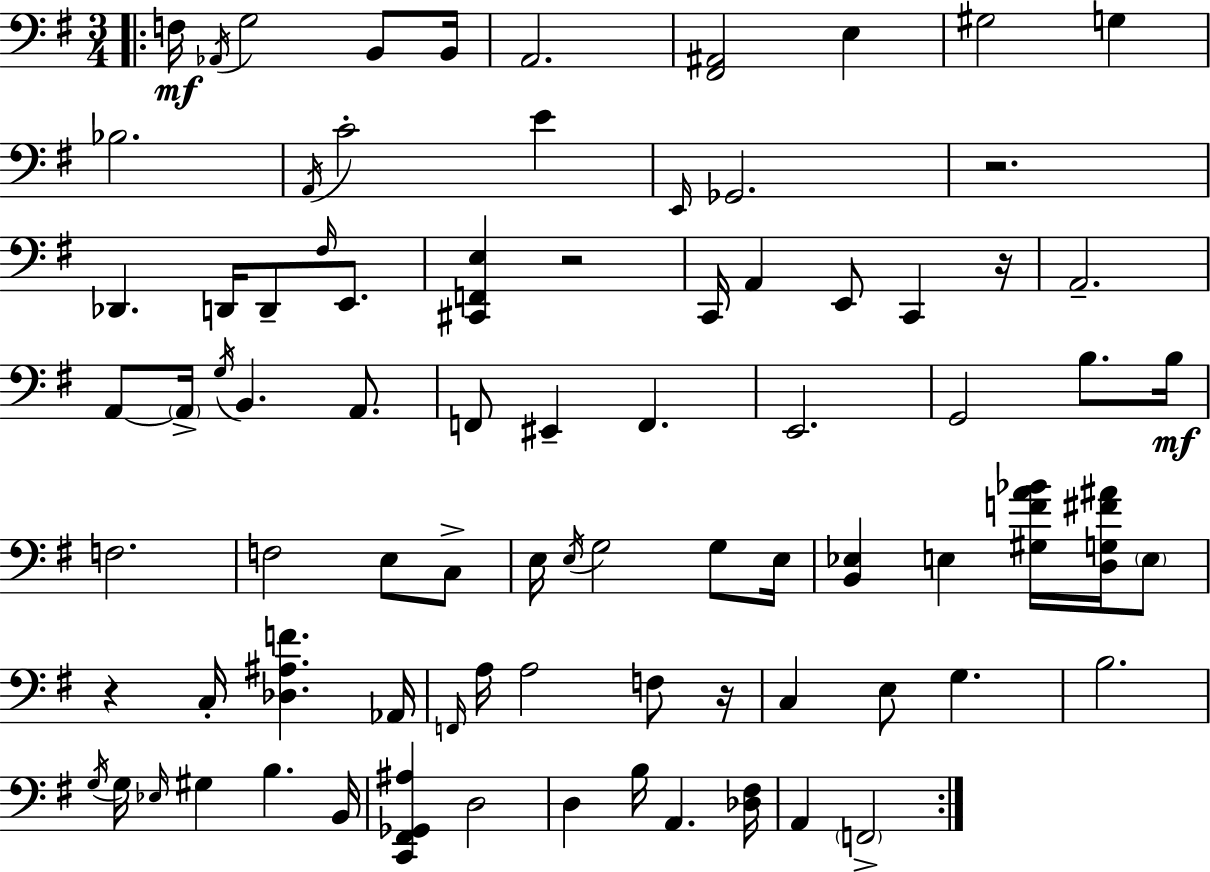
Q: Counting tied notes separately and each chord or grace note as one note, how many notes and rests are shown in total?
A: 83